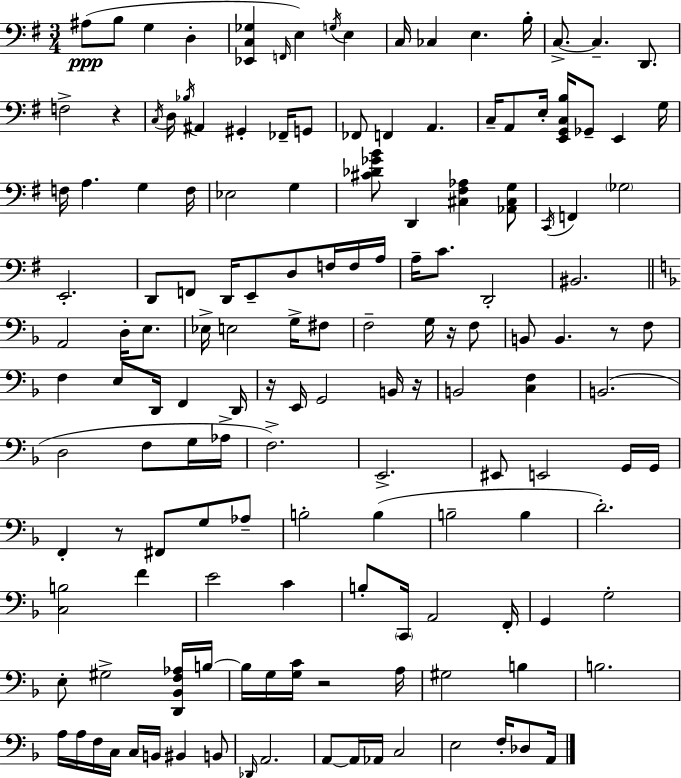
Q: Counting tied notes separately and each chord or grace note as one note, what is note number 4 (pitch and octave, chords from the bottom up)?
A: D3